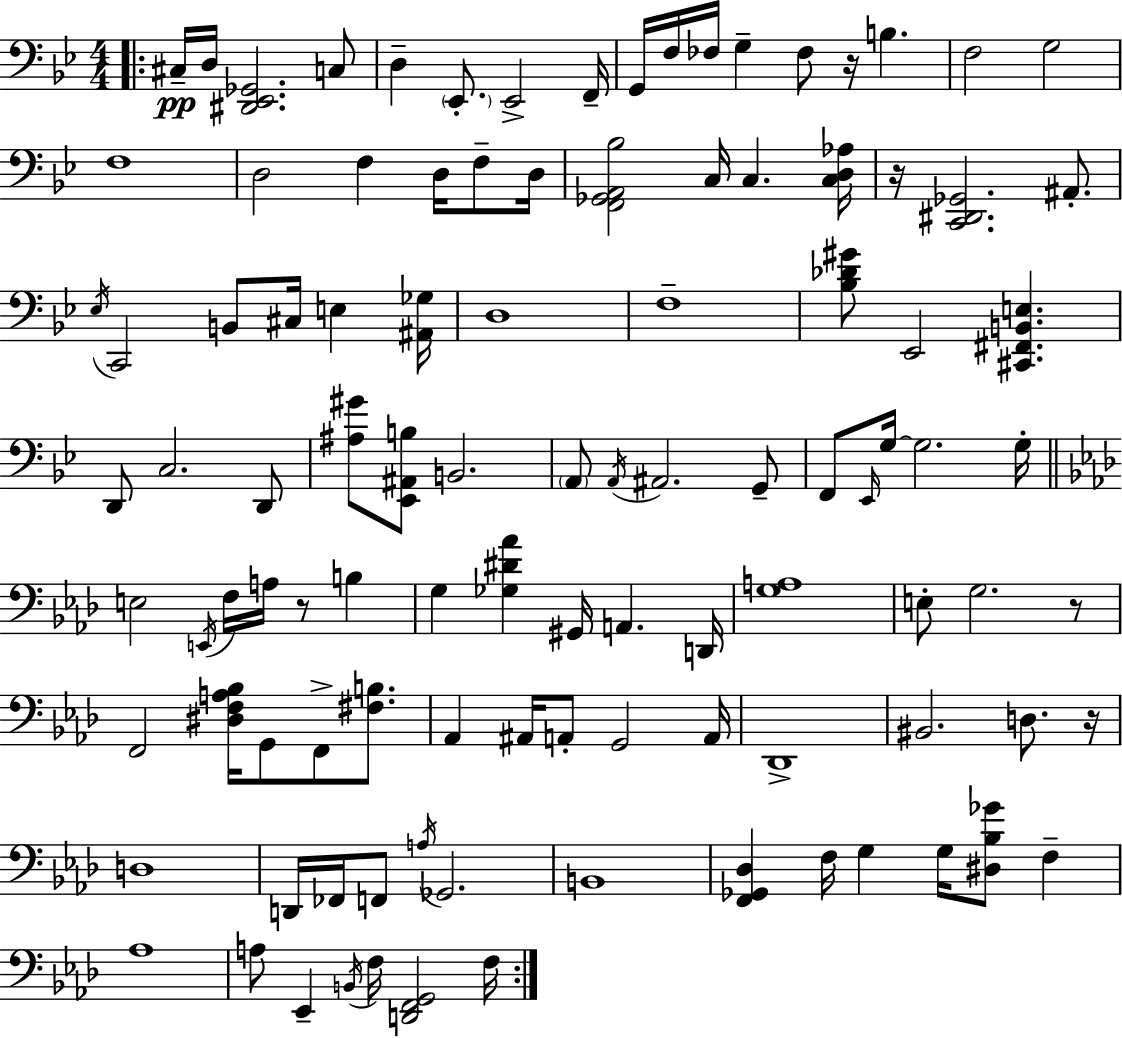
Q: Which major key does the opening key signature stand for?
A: Bb major